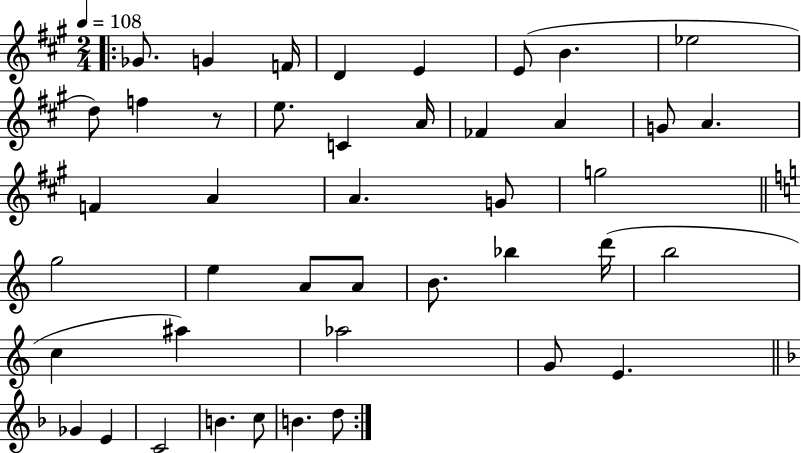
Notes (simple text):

Gb4/e. G4/q F4/s D4/q E4/q E4/e B4/q. Eb5/h D5/e F5/q R/e E5/e. C4/q A4/s Fb4/q A4/q G4/e A4/q. F4/q A4/q A4/q. G4/e G5/h G5/h E5/q A4/e A4/e B4/e. Bb5/q D6/s B5/h C5/q A#5/q Ab5/h G4/e E4/q. Gb4/q E4/q C4/h B4/q. C5/e B4/q. D5/e